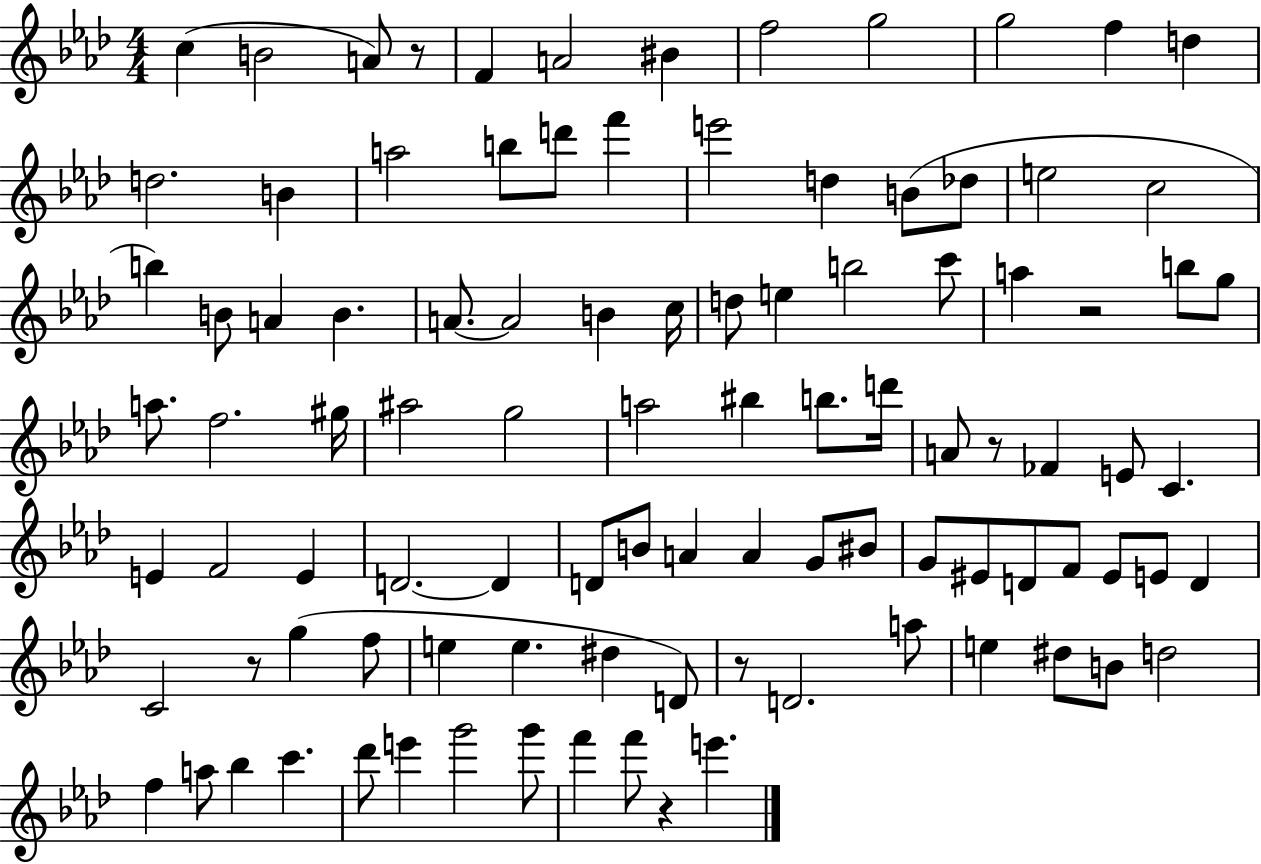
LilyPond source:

{
  \clef treble
  \numericTimeSignature
  \time 4/4
  \key aes \major
  c''4( b'2 a'8) r8 | f'4 a'2 bis'4 | f''2 g''2 | g''2 f''4 d''4 | \break d''2. b'4 | a''2 b''8 d'''8 f'''4 | e'''2 d''4 b'8( des''8 | e''2 c''2 | \break b''4) b'8 a'4 b'4. | a'8.~ a'2 b'4 c''16 | d''8 e''4 b''2 c'''8 | a''4 r2 b''8 g''8 | \break a''8. f''2. gis''16 | ais''2 g''2 | a''2 bis''4 b''8. d'''16 | a'8 r8 fes'4 e'8 c'4. | \break e'4 f'2 e'4 | d'2.~ d'4 | d'8 b'8 a'4 a'4 g'8 bis'8 | g'8 eis'8 d'8 f'8 eis'8 e'8 d'4 | \break c'2 r8 g''4( f''8 | e''4 e''4. dis''4 d'8) | r8 d'2. a''8 | e''4 dis''8 b'8 d''2 | \break f''4 a''8 bes''4 c'''4. | des'''8 e'''4 g'''2 g'''8 | f'''4 f'''8 r4 e'''4. | \bar "|."
}